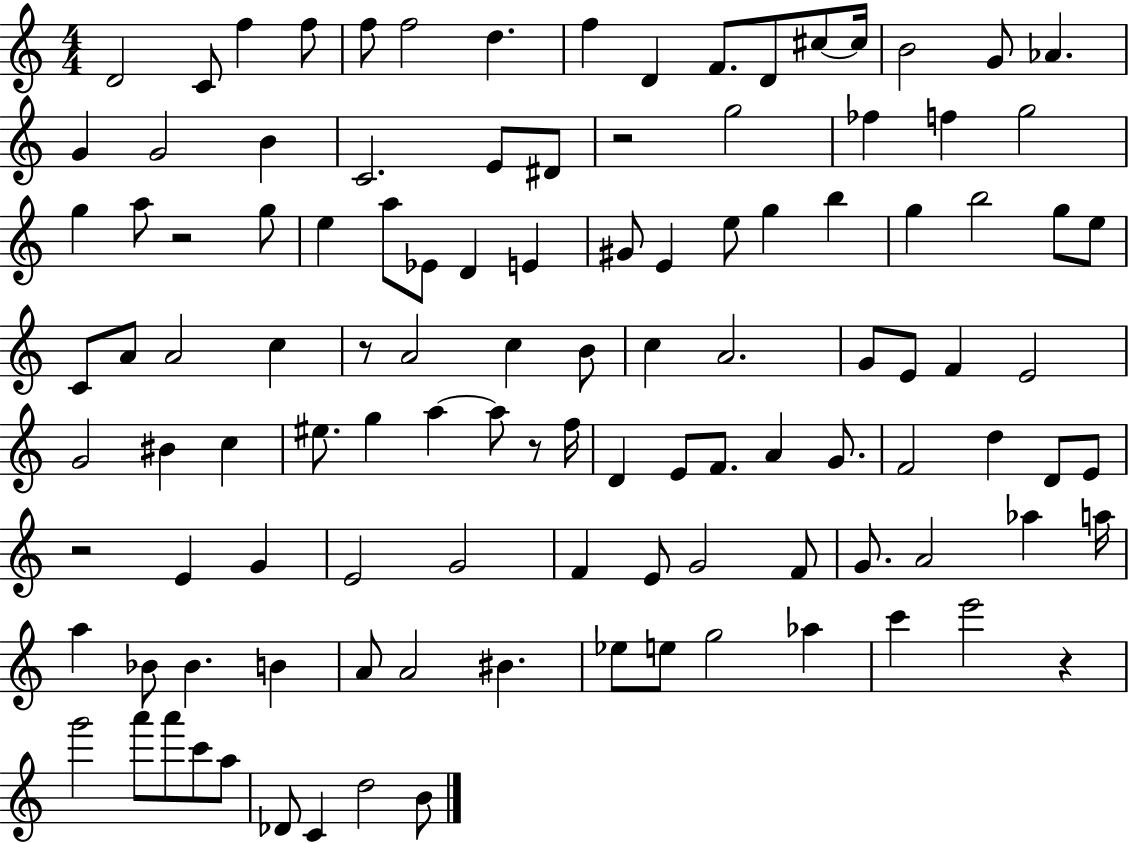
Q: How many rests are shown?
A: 6